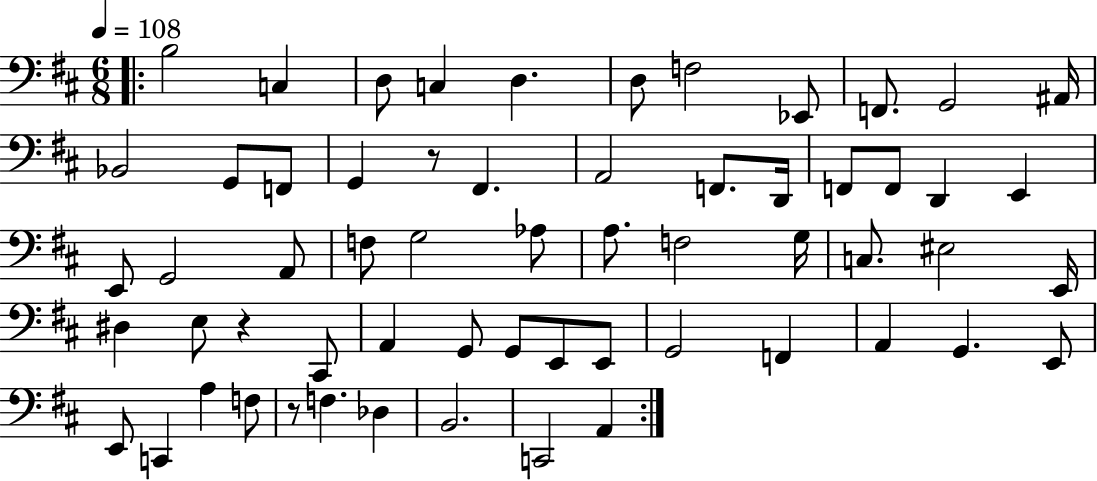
{
  \clef bass
  \numericTimeSignature
  \time 6/8
  \key d \major
  \tempo 4 = 108
  \repeat volta 2 { \bar ".|:" b2 c4 | d8 c4 d4. | d8 f2 ees,8 | f,8. g,2 ais,16 | \break bes,2 g,8 f,8 | g,4 r8 fis,4. | a,2 f,8. d,16 | f,8 f,8 d,4 e,4 | \break e,8 g,2 a,8 | f8 g2 aes8 | a8. f2 g16 | c8. eis2 e,16 | \break dis4 e8 r4 cis,8 | a,4 g,8 g,8 e,8 e,8 | g,2 f,4 | a,4 g,4. e,8 | \break e,8 c,4 a4 f8 | r8 f4. des4 | b,2. | c,2 a,4 | \break }
}